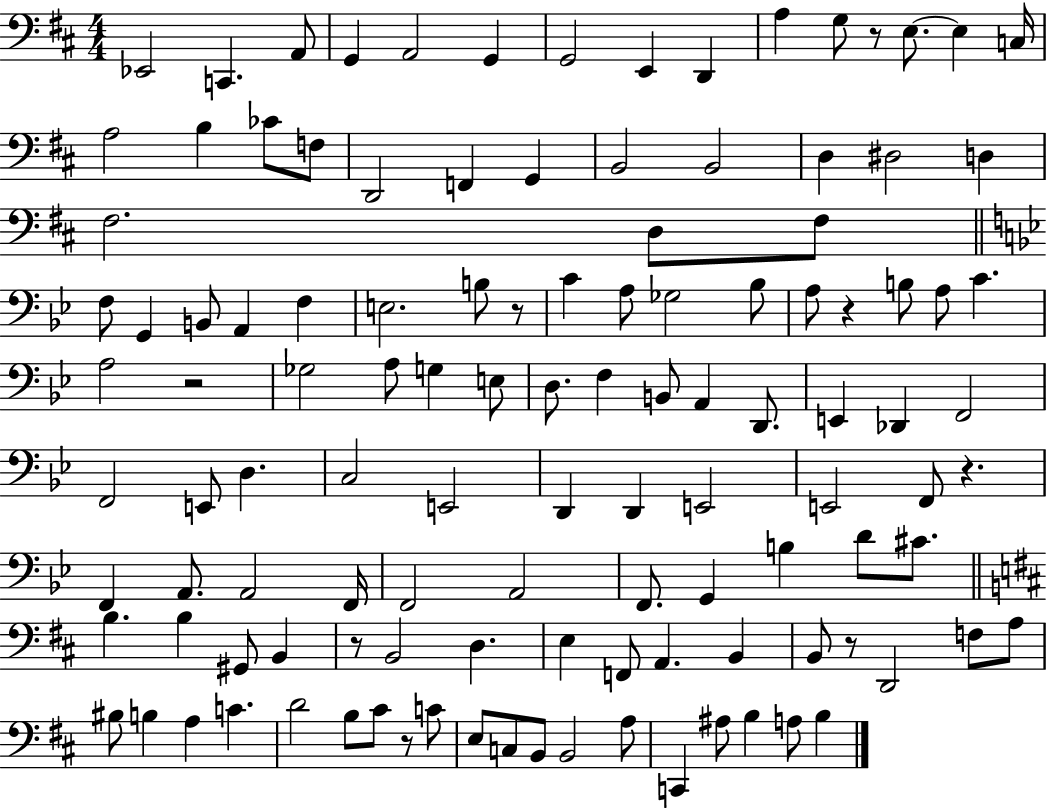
{
  \clef bass
  \numericTimeSignature
  \time 4/4
  \key d \major
  ees,2 c,4. a,8 | g,4 a,2 g,4 | g,2 e,4 d,4 | a4 g8 r8 e8.~ e4 c16 | \break a2 b4 ces'8 f8 | d,2 f,4 g,4 | b,2 b,2 | d4 dis2 d4 | \break fis2. d8 fis8 | \bar "||" \break \key bes \major f8 g,4 b,8 a,4 f4 | e2. b8 r8 | c'4 a8 ges2 bes8 | a8 r4 b8 a8 c'4. | \break a2 r2 | ges2 a8 g4 e8 | d8. f4 b,8 a,4 d,8. | e,4 des,4 f,2 | \break f,2 e,8 d4. | c2 e,2 | d,4 d,4 e,2 | e,2 f,8 r4. | \break f,4 a,8. a,2 f,16 | f,2 a,2 | f,8. g,4 b4 d'8 cis'8. | \bar "||" \break \key d \major b4. b4 gis,8 b,4 | r8 b,2 d4. | e4 f,8 a,4. b,4 | b,8 r8 d,2 f8 a8 | \break bis8 b4 a4 c'4. | d'2 b8 cis'8 r8 c'8 | e8 c8 b,8 b,2 a8 | c,4 ais8 b4 a8 b4 | \break \bar "|."
}